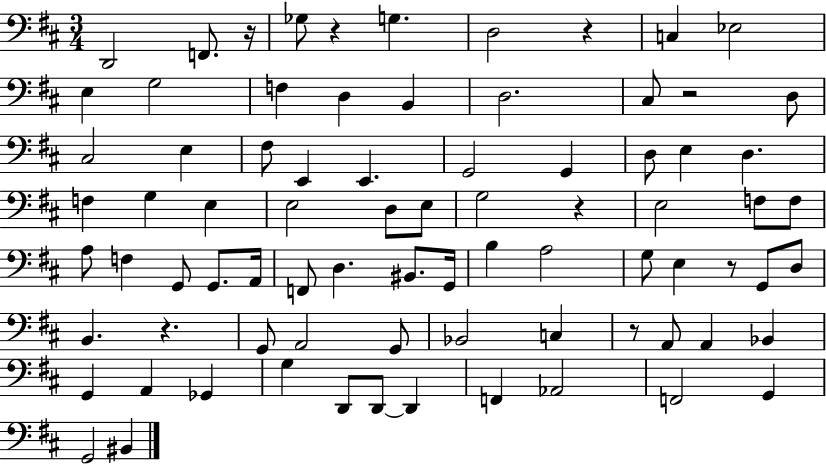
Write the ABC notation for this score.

X:1
T:
M:3/4
L:1/8
K:D clef=bass
D,,4 =F,,3/2 z/2 | _G, z2 =G,3 | D,4 z2 | =C,2 _E,4 |
E,2 G,4 | =F,2 D,2 B,,2 | D,6 | C, z4 D, |
C,4 E,2 | F, E,,2 E,,3 | G,,4 G,,2 | D, E,2 D,3 |
=F,2 G,2 E,2 | E,4 D, E, | G,4 z2 | E,4 =F, =F, |
A, =F,2 G,, G,,3/2 A,,/2 | =F,, D,3 ^B,,3/2 G,,/2 | B,2 A,4 | G, E,2 z G,, D, |
B,,3 z3 | G,, A,,4 G,, | _B,,4 =C,2 | z A,, A,,2 _B,,2 |
G,,2 A,,2 _G,,2 | G,2 D,, D,,- D,,2 | =F,,2 _A,,4 | =F,,4 G,,2 |
G,,4 ^B,,2 |]